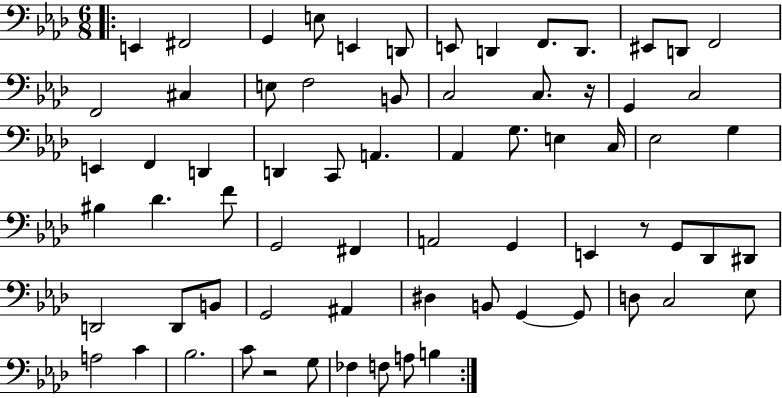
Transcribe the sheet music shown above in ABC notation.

X:1
T:
M:6/8
L:1/8
K:Ab clef=bass
|: =E,,2 ^F,,4 | G,,2 =E, =E,,2 =D,, | =E,, =D,,2 F,,3/2 =D,,3/2 | ^E,, =D,, F,,4 |
F,,4 ^C,2 | =E, F,4 =B,, | C,4 C,3/2 z/2 | G,,2 C,4 |
=E,,2 F,,2 =D,,2 | =D,,2 C,, =A,,3 | A,,2 G,3/2 =E,2 C,/2 | E,4 G,2 |
^B,2 D3 F | G,,4 ^F,,2 | =A,,4 G,,2 | =E,,2 z G,, D,, ^D,, |
=D,,4 =D,, =B,, | G,,4 ^A,,2 | ^D,2 =B,, G,,2- G,, | =D, C,4 E, |
=A,4 C2 | B,6 | C z4 G, | _F,2 =F, =A, =B,2 :|